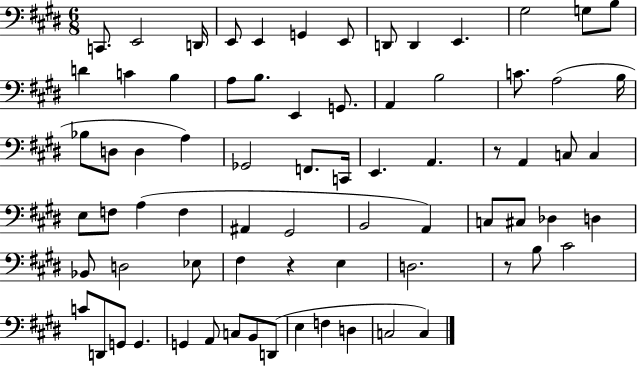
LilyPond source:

{
  \clef bass
  \numericTimeSignature
  \time 6/8
  \key e \major
  c,8. e,2 d,16 | e,8 e,4 g,4 e,8 | d,8 d,4 e,4. | gis2 g8 b8 | \break d'4 c'4 b4 | a8 b8. e,4 g,8. | a,4 b2 | c'8. a2( b16 | \break bes8 d8 d4 a4) | ges,2 f,8. c,16 | e,4. a,4. | r8 a,4 c8 c4 | \break e8 f8 a4( f4 | ais,4 gis,2 | b,2 a,4) | c8 cis8 des4 d4 | \break bes,8 d2 ees8 | fis4 r4 e4 | d2. | r8 b8 cis'2 | \break c'8 d,8 g,8 g,4. | g,4 a,8 c8 b,8 d,8( | e4 f4 d4 | c2 c4) | \break \bar "|."
}